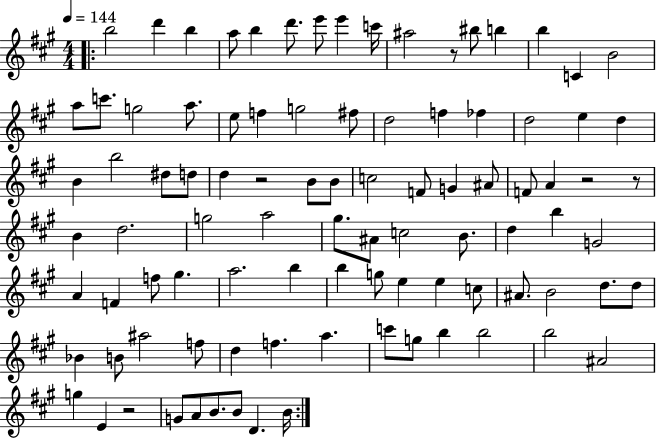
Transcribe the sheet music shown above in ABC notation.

X:1
T:
M:4/4
L:1/8
Q:1/4=144
K:A
|: b4 d'2 b2 | a b2 d'3/2 e' e'2 =c'/2 | ^a4 z ^b =b2 | b2 =C2 B4 |
a =c'3/2 =g4 a3/2 | e =f2 =g4 ^f | d4 =f2 _f2 | d4 e2 d2 |
B2 b4 ^d =d | d2 z4 B B | =c4 =F =G2 ^A | =F A2 z4 z |
B2 d6 | =g4 a4 | g3/2 ^A =c4 B3/2 | d2 b2 =G4 |
A2 =F2 =f g3 | a6 b2 | b2 =g e2 e2 =c | ^A3/2 B4 d3/2 d |
_B2 =B ^a4 =f | d2 =f3 a3 | =c' =g b2 b4 | b4 ^A4 |
=g2 E2 z4 | =G A B3/2 B D3 B/2 :|